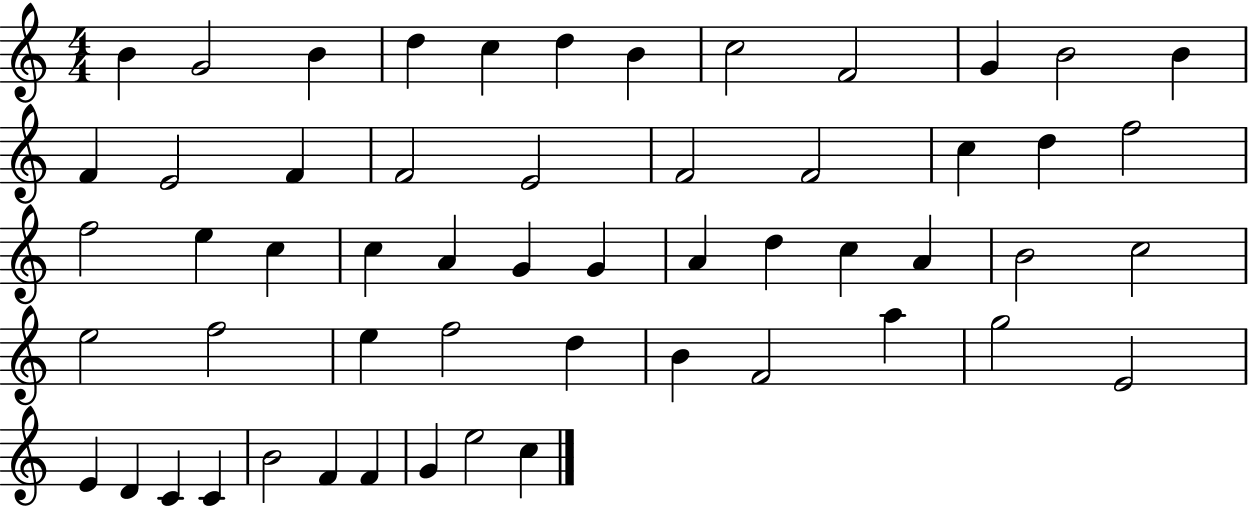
{
  \clef treble
  \numericTimeSignature
  \time 4/4
  \key c \major
  b'4 g'2 b'4 | d''4 c''4 d''4 b'4 | c''2 f'2 | g'4 b'2 b'4 | \break f'4 e'2 f'4 | f'2 e'2 | f'2 f'2 | c''4 d''4 f''2 | \break f''2 e''4 c''4 | c''4 a'4 g'4 g'4 | a'4 d''4 c''4 a'4 | b'2 c''2 | \break e''2 f''2 | e''4 f''2 d''4 | b'4 f'2 a''4 | g''2 e'2 | \break e'4 d'4 c'4 c'4 | b'2 f'4 f'4 | g'4 e''2 c''4 | \bar "|."
}